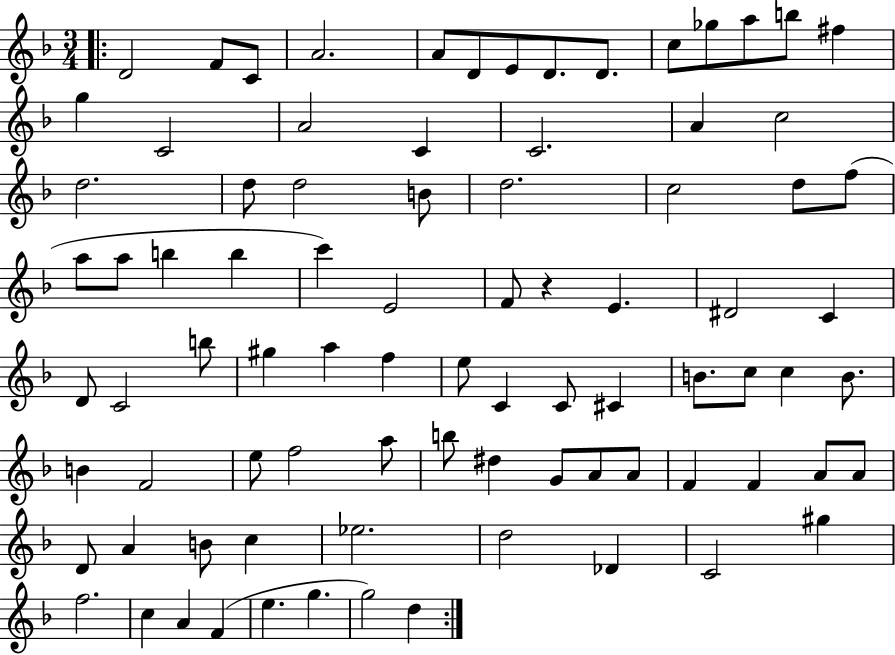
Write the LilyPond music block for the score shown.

{
  \clef treble
  \numericTimeSignature
  \time 3/4
  \key f \major
  \repeat volta 2 { \bar ".|:" d'2 f'8 c'8 | a'2. | a'8 d'8 e'8 d'8. d'8. | c''8 ges''8 a''8 b''8 fis''4 | \break g''4 c'2 | a'2 c'4 | c'2. | a'4 c''2 | \break d''2. | d''8 d''2 b'8 | d''2. | c''2 d''8 f''8( | \break a''8 a''8 b''4 b''4 | c'''4) e'2 | f'8 r4 e'4. | dis'2 c'4 | \break d'8 c'2 b''8 | gis''4 a''4 f''4 | e''8 c'4 c'8 cis'4 | b'8. c''8 c''4 b'8. | \break b'4 f'2 | e''8 f''2 a''8 | b''8 dis''4 g'8 a'8 a'8 | f'4 f'4 a'8 a'8 | \break d'8 a'4 b'8 c''4 | ees''2. | d''2 des'4 | c'2 gis''4 | \break f''2. | c''4 a'4 f'4( | e''4. g''4. | g''2) d''4 | \break }
}